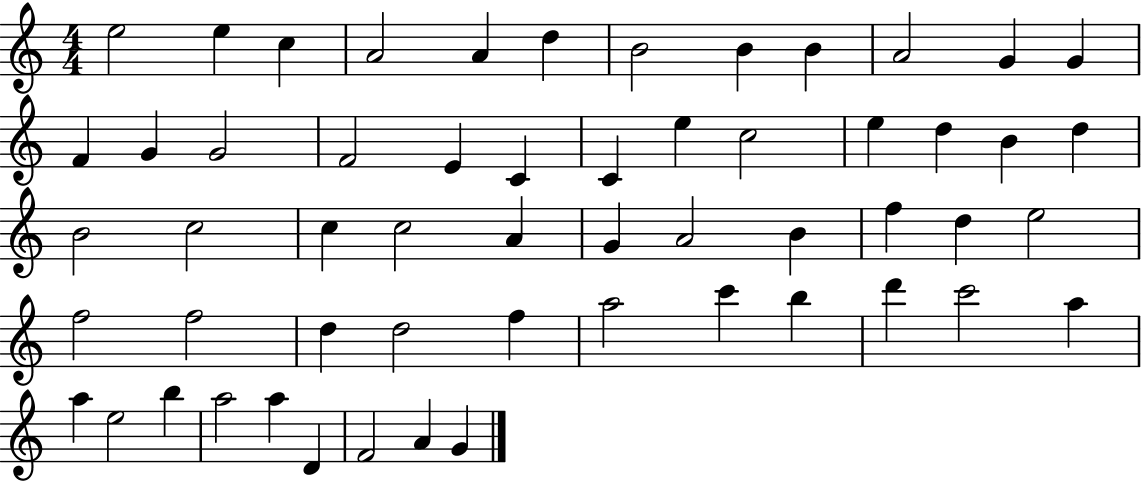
X:1
T:
M:4/4
L:1/8
K:C
e4 e2 c2 | A4 A2 d2 | B4 B2 B2 | A4 G2 G2 |
F2 G2 G4 | F4 E2 C2 | C2 e2 c4 | e2 d2 B2 d2 |
B4 c4 | c2 c4 A2 | G2 A4 B2 | f2 d2 e4 |
f4 f4 | d2 d4 f2 | a4 c'2 b2 | d'2 c'4 a2 |
a2 e4 b2 | a4 a2 D2 | F4 A2 G2 |]